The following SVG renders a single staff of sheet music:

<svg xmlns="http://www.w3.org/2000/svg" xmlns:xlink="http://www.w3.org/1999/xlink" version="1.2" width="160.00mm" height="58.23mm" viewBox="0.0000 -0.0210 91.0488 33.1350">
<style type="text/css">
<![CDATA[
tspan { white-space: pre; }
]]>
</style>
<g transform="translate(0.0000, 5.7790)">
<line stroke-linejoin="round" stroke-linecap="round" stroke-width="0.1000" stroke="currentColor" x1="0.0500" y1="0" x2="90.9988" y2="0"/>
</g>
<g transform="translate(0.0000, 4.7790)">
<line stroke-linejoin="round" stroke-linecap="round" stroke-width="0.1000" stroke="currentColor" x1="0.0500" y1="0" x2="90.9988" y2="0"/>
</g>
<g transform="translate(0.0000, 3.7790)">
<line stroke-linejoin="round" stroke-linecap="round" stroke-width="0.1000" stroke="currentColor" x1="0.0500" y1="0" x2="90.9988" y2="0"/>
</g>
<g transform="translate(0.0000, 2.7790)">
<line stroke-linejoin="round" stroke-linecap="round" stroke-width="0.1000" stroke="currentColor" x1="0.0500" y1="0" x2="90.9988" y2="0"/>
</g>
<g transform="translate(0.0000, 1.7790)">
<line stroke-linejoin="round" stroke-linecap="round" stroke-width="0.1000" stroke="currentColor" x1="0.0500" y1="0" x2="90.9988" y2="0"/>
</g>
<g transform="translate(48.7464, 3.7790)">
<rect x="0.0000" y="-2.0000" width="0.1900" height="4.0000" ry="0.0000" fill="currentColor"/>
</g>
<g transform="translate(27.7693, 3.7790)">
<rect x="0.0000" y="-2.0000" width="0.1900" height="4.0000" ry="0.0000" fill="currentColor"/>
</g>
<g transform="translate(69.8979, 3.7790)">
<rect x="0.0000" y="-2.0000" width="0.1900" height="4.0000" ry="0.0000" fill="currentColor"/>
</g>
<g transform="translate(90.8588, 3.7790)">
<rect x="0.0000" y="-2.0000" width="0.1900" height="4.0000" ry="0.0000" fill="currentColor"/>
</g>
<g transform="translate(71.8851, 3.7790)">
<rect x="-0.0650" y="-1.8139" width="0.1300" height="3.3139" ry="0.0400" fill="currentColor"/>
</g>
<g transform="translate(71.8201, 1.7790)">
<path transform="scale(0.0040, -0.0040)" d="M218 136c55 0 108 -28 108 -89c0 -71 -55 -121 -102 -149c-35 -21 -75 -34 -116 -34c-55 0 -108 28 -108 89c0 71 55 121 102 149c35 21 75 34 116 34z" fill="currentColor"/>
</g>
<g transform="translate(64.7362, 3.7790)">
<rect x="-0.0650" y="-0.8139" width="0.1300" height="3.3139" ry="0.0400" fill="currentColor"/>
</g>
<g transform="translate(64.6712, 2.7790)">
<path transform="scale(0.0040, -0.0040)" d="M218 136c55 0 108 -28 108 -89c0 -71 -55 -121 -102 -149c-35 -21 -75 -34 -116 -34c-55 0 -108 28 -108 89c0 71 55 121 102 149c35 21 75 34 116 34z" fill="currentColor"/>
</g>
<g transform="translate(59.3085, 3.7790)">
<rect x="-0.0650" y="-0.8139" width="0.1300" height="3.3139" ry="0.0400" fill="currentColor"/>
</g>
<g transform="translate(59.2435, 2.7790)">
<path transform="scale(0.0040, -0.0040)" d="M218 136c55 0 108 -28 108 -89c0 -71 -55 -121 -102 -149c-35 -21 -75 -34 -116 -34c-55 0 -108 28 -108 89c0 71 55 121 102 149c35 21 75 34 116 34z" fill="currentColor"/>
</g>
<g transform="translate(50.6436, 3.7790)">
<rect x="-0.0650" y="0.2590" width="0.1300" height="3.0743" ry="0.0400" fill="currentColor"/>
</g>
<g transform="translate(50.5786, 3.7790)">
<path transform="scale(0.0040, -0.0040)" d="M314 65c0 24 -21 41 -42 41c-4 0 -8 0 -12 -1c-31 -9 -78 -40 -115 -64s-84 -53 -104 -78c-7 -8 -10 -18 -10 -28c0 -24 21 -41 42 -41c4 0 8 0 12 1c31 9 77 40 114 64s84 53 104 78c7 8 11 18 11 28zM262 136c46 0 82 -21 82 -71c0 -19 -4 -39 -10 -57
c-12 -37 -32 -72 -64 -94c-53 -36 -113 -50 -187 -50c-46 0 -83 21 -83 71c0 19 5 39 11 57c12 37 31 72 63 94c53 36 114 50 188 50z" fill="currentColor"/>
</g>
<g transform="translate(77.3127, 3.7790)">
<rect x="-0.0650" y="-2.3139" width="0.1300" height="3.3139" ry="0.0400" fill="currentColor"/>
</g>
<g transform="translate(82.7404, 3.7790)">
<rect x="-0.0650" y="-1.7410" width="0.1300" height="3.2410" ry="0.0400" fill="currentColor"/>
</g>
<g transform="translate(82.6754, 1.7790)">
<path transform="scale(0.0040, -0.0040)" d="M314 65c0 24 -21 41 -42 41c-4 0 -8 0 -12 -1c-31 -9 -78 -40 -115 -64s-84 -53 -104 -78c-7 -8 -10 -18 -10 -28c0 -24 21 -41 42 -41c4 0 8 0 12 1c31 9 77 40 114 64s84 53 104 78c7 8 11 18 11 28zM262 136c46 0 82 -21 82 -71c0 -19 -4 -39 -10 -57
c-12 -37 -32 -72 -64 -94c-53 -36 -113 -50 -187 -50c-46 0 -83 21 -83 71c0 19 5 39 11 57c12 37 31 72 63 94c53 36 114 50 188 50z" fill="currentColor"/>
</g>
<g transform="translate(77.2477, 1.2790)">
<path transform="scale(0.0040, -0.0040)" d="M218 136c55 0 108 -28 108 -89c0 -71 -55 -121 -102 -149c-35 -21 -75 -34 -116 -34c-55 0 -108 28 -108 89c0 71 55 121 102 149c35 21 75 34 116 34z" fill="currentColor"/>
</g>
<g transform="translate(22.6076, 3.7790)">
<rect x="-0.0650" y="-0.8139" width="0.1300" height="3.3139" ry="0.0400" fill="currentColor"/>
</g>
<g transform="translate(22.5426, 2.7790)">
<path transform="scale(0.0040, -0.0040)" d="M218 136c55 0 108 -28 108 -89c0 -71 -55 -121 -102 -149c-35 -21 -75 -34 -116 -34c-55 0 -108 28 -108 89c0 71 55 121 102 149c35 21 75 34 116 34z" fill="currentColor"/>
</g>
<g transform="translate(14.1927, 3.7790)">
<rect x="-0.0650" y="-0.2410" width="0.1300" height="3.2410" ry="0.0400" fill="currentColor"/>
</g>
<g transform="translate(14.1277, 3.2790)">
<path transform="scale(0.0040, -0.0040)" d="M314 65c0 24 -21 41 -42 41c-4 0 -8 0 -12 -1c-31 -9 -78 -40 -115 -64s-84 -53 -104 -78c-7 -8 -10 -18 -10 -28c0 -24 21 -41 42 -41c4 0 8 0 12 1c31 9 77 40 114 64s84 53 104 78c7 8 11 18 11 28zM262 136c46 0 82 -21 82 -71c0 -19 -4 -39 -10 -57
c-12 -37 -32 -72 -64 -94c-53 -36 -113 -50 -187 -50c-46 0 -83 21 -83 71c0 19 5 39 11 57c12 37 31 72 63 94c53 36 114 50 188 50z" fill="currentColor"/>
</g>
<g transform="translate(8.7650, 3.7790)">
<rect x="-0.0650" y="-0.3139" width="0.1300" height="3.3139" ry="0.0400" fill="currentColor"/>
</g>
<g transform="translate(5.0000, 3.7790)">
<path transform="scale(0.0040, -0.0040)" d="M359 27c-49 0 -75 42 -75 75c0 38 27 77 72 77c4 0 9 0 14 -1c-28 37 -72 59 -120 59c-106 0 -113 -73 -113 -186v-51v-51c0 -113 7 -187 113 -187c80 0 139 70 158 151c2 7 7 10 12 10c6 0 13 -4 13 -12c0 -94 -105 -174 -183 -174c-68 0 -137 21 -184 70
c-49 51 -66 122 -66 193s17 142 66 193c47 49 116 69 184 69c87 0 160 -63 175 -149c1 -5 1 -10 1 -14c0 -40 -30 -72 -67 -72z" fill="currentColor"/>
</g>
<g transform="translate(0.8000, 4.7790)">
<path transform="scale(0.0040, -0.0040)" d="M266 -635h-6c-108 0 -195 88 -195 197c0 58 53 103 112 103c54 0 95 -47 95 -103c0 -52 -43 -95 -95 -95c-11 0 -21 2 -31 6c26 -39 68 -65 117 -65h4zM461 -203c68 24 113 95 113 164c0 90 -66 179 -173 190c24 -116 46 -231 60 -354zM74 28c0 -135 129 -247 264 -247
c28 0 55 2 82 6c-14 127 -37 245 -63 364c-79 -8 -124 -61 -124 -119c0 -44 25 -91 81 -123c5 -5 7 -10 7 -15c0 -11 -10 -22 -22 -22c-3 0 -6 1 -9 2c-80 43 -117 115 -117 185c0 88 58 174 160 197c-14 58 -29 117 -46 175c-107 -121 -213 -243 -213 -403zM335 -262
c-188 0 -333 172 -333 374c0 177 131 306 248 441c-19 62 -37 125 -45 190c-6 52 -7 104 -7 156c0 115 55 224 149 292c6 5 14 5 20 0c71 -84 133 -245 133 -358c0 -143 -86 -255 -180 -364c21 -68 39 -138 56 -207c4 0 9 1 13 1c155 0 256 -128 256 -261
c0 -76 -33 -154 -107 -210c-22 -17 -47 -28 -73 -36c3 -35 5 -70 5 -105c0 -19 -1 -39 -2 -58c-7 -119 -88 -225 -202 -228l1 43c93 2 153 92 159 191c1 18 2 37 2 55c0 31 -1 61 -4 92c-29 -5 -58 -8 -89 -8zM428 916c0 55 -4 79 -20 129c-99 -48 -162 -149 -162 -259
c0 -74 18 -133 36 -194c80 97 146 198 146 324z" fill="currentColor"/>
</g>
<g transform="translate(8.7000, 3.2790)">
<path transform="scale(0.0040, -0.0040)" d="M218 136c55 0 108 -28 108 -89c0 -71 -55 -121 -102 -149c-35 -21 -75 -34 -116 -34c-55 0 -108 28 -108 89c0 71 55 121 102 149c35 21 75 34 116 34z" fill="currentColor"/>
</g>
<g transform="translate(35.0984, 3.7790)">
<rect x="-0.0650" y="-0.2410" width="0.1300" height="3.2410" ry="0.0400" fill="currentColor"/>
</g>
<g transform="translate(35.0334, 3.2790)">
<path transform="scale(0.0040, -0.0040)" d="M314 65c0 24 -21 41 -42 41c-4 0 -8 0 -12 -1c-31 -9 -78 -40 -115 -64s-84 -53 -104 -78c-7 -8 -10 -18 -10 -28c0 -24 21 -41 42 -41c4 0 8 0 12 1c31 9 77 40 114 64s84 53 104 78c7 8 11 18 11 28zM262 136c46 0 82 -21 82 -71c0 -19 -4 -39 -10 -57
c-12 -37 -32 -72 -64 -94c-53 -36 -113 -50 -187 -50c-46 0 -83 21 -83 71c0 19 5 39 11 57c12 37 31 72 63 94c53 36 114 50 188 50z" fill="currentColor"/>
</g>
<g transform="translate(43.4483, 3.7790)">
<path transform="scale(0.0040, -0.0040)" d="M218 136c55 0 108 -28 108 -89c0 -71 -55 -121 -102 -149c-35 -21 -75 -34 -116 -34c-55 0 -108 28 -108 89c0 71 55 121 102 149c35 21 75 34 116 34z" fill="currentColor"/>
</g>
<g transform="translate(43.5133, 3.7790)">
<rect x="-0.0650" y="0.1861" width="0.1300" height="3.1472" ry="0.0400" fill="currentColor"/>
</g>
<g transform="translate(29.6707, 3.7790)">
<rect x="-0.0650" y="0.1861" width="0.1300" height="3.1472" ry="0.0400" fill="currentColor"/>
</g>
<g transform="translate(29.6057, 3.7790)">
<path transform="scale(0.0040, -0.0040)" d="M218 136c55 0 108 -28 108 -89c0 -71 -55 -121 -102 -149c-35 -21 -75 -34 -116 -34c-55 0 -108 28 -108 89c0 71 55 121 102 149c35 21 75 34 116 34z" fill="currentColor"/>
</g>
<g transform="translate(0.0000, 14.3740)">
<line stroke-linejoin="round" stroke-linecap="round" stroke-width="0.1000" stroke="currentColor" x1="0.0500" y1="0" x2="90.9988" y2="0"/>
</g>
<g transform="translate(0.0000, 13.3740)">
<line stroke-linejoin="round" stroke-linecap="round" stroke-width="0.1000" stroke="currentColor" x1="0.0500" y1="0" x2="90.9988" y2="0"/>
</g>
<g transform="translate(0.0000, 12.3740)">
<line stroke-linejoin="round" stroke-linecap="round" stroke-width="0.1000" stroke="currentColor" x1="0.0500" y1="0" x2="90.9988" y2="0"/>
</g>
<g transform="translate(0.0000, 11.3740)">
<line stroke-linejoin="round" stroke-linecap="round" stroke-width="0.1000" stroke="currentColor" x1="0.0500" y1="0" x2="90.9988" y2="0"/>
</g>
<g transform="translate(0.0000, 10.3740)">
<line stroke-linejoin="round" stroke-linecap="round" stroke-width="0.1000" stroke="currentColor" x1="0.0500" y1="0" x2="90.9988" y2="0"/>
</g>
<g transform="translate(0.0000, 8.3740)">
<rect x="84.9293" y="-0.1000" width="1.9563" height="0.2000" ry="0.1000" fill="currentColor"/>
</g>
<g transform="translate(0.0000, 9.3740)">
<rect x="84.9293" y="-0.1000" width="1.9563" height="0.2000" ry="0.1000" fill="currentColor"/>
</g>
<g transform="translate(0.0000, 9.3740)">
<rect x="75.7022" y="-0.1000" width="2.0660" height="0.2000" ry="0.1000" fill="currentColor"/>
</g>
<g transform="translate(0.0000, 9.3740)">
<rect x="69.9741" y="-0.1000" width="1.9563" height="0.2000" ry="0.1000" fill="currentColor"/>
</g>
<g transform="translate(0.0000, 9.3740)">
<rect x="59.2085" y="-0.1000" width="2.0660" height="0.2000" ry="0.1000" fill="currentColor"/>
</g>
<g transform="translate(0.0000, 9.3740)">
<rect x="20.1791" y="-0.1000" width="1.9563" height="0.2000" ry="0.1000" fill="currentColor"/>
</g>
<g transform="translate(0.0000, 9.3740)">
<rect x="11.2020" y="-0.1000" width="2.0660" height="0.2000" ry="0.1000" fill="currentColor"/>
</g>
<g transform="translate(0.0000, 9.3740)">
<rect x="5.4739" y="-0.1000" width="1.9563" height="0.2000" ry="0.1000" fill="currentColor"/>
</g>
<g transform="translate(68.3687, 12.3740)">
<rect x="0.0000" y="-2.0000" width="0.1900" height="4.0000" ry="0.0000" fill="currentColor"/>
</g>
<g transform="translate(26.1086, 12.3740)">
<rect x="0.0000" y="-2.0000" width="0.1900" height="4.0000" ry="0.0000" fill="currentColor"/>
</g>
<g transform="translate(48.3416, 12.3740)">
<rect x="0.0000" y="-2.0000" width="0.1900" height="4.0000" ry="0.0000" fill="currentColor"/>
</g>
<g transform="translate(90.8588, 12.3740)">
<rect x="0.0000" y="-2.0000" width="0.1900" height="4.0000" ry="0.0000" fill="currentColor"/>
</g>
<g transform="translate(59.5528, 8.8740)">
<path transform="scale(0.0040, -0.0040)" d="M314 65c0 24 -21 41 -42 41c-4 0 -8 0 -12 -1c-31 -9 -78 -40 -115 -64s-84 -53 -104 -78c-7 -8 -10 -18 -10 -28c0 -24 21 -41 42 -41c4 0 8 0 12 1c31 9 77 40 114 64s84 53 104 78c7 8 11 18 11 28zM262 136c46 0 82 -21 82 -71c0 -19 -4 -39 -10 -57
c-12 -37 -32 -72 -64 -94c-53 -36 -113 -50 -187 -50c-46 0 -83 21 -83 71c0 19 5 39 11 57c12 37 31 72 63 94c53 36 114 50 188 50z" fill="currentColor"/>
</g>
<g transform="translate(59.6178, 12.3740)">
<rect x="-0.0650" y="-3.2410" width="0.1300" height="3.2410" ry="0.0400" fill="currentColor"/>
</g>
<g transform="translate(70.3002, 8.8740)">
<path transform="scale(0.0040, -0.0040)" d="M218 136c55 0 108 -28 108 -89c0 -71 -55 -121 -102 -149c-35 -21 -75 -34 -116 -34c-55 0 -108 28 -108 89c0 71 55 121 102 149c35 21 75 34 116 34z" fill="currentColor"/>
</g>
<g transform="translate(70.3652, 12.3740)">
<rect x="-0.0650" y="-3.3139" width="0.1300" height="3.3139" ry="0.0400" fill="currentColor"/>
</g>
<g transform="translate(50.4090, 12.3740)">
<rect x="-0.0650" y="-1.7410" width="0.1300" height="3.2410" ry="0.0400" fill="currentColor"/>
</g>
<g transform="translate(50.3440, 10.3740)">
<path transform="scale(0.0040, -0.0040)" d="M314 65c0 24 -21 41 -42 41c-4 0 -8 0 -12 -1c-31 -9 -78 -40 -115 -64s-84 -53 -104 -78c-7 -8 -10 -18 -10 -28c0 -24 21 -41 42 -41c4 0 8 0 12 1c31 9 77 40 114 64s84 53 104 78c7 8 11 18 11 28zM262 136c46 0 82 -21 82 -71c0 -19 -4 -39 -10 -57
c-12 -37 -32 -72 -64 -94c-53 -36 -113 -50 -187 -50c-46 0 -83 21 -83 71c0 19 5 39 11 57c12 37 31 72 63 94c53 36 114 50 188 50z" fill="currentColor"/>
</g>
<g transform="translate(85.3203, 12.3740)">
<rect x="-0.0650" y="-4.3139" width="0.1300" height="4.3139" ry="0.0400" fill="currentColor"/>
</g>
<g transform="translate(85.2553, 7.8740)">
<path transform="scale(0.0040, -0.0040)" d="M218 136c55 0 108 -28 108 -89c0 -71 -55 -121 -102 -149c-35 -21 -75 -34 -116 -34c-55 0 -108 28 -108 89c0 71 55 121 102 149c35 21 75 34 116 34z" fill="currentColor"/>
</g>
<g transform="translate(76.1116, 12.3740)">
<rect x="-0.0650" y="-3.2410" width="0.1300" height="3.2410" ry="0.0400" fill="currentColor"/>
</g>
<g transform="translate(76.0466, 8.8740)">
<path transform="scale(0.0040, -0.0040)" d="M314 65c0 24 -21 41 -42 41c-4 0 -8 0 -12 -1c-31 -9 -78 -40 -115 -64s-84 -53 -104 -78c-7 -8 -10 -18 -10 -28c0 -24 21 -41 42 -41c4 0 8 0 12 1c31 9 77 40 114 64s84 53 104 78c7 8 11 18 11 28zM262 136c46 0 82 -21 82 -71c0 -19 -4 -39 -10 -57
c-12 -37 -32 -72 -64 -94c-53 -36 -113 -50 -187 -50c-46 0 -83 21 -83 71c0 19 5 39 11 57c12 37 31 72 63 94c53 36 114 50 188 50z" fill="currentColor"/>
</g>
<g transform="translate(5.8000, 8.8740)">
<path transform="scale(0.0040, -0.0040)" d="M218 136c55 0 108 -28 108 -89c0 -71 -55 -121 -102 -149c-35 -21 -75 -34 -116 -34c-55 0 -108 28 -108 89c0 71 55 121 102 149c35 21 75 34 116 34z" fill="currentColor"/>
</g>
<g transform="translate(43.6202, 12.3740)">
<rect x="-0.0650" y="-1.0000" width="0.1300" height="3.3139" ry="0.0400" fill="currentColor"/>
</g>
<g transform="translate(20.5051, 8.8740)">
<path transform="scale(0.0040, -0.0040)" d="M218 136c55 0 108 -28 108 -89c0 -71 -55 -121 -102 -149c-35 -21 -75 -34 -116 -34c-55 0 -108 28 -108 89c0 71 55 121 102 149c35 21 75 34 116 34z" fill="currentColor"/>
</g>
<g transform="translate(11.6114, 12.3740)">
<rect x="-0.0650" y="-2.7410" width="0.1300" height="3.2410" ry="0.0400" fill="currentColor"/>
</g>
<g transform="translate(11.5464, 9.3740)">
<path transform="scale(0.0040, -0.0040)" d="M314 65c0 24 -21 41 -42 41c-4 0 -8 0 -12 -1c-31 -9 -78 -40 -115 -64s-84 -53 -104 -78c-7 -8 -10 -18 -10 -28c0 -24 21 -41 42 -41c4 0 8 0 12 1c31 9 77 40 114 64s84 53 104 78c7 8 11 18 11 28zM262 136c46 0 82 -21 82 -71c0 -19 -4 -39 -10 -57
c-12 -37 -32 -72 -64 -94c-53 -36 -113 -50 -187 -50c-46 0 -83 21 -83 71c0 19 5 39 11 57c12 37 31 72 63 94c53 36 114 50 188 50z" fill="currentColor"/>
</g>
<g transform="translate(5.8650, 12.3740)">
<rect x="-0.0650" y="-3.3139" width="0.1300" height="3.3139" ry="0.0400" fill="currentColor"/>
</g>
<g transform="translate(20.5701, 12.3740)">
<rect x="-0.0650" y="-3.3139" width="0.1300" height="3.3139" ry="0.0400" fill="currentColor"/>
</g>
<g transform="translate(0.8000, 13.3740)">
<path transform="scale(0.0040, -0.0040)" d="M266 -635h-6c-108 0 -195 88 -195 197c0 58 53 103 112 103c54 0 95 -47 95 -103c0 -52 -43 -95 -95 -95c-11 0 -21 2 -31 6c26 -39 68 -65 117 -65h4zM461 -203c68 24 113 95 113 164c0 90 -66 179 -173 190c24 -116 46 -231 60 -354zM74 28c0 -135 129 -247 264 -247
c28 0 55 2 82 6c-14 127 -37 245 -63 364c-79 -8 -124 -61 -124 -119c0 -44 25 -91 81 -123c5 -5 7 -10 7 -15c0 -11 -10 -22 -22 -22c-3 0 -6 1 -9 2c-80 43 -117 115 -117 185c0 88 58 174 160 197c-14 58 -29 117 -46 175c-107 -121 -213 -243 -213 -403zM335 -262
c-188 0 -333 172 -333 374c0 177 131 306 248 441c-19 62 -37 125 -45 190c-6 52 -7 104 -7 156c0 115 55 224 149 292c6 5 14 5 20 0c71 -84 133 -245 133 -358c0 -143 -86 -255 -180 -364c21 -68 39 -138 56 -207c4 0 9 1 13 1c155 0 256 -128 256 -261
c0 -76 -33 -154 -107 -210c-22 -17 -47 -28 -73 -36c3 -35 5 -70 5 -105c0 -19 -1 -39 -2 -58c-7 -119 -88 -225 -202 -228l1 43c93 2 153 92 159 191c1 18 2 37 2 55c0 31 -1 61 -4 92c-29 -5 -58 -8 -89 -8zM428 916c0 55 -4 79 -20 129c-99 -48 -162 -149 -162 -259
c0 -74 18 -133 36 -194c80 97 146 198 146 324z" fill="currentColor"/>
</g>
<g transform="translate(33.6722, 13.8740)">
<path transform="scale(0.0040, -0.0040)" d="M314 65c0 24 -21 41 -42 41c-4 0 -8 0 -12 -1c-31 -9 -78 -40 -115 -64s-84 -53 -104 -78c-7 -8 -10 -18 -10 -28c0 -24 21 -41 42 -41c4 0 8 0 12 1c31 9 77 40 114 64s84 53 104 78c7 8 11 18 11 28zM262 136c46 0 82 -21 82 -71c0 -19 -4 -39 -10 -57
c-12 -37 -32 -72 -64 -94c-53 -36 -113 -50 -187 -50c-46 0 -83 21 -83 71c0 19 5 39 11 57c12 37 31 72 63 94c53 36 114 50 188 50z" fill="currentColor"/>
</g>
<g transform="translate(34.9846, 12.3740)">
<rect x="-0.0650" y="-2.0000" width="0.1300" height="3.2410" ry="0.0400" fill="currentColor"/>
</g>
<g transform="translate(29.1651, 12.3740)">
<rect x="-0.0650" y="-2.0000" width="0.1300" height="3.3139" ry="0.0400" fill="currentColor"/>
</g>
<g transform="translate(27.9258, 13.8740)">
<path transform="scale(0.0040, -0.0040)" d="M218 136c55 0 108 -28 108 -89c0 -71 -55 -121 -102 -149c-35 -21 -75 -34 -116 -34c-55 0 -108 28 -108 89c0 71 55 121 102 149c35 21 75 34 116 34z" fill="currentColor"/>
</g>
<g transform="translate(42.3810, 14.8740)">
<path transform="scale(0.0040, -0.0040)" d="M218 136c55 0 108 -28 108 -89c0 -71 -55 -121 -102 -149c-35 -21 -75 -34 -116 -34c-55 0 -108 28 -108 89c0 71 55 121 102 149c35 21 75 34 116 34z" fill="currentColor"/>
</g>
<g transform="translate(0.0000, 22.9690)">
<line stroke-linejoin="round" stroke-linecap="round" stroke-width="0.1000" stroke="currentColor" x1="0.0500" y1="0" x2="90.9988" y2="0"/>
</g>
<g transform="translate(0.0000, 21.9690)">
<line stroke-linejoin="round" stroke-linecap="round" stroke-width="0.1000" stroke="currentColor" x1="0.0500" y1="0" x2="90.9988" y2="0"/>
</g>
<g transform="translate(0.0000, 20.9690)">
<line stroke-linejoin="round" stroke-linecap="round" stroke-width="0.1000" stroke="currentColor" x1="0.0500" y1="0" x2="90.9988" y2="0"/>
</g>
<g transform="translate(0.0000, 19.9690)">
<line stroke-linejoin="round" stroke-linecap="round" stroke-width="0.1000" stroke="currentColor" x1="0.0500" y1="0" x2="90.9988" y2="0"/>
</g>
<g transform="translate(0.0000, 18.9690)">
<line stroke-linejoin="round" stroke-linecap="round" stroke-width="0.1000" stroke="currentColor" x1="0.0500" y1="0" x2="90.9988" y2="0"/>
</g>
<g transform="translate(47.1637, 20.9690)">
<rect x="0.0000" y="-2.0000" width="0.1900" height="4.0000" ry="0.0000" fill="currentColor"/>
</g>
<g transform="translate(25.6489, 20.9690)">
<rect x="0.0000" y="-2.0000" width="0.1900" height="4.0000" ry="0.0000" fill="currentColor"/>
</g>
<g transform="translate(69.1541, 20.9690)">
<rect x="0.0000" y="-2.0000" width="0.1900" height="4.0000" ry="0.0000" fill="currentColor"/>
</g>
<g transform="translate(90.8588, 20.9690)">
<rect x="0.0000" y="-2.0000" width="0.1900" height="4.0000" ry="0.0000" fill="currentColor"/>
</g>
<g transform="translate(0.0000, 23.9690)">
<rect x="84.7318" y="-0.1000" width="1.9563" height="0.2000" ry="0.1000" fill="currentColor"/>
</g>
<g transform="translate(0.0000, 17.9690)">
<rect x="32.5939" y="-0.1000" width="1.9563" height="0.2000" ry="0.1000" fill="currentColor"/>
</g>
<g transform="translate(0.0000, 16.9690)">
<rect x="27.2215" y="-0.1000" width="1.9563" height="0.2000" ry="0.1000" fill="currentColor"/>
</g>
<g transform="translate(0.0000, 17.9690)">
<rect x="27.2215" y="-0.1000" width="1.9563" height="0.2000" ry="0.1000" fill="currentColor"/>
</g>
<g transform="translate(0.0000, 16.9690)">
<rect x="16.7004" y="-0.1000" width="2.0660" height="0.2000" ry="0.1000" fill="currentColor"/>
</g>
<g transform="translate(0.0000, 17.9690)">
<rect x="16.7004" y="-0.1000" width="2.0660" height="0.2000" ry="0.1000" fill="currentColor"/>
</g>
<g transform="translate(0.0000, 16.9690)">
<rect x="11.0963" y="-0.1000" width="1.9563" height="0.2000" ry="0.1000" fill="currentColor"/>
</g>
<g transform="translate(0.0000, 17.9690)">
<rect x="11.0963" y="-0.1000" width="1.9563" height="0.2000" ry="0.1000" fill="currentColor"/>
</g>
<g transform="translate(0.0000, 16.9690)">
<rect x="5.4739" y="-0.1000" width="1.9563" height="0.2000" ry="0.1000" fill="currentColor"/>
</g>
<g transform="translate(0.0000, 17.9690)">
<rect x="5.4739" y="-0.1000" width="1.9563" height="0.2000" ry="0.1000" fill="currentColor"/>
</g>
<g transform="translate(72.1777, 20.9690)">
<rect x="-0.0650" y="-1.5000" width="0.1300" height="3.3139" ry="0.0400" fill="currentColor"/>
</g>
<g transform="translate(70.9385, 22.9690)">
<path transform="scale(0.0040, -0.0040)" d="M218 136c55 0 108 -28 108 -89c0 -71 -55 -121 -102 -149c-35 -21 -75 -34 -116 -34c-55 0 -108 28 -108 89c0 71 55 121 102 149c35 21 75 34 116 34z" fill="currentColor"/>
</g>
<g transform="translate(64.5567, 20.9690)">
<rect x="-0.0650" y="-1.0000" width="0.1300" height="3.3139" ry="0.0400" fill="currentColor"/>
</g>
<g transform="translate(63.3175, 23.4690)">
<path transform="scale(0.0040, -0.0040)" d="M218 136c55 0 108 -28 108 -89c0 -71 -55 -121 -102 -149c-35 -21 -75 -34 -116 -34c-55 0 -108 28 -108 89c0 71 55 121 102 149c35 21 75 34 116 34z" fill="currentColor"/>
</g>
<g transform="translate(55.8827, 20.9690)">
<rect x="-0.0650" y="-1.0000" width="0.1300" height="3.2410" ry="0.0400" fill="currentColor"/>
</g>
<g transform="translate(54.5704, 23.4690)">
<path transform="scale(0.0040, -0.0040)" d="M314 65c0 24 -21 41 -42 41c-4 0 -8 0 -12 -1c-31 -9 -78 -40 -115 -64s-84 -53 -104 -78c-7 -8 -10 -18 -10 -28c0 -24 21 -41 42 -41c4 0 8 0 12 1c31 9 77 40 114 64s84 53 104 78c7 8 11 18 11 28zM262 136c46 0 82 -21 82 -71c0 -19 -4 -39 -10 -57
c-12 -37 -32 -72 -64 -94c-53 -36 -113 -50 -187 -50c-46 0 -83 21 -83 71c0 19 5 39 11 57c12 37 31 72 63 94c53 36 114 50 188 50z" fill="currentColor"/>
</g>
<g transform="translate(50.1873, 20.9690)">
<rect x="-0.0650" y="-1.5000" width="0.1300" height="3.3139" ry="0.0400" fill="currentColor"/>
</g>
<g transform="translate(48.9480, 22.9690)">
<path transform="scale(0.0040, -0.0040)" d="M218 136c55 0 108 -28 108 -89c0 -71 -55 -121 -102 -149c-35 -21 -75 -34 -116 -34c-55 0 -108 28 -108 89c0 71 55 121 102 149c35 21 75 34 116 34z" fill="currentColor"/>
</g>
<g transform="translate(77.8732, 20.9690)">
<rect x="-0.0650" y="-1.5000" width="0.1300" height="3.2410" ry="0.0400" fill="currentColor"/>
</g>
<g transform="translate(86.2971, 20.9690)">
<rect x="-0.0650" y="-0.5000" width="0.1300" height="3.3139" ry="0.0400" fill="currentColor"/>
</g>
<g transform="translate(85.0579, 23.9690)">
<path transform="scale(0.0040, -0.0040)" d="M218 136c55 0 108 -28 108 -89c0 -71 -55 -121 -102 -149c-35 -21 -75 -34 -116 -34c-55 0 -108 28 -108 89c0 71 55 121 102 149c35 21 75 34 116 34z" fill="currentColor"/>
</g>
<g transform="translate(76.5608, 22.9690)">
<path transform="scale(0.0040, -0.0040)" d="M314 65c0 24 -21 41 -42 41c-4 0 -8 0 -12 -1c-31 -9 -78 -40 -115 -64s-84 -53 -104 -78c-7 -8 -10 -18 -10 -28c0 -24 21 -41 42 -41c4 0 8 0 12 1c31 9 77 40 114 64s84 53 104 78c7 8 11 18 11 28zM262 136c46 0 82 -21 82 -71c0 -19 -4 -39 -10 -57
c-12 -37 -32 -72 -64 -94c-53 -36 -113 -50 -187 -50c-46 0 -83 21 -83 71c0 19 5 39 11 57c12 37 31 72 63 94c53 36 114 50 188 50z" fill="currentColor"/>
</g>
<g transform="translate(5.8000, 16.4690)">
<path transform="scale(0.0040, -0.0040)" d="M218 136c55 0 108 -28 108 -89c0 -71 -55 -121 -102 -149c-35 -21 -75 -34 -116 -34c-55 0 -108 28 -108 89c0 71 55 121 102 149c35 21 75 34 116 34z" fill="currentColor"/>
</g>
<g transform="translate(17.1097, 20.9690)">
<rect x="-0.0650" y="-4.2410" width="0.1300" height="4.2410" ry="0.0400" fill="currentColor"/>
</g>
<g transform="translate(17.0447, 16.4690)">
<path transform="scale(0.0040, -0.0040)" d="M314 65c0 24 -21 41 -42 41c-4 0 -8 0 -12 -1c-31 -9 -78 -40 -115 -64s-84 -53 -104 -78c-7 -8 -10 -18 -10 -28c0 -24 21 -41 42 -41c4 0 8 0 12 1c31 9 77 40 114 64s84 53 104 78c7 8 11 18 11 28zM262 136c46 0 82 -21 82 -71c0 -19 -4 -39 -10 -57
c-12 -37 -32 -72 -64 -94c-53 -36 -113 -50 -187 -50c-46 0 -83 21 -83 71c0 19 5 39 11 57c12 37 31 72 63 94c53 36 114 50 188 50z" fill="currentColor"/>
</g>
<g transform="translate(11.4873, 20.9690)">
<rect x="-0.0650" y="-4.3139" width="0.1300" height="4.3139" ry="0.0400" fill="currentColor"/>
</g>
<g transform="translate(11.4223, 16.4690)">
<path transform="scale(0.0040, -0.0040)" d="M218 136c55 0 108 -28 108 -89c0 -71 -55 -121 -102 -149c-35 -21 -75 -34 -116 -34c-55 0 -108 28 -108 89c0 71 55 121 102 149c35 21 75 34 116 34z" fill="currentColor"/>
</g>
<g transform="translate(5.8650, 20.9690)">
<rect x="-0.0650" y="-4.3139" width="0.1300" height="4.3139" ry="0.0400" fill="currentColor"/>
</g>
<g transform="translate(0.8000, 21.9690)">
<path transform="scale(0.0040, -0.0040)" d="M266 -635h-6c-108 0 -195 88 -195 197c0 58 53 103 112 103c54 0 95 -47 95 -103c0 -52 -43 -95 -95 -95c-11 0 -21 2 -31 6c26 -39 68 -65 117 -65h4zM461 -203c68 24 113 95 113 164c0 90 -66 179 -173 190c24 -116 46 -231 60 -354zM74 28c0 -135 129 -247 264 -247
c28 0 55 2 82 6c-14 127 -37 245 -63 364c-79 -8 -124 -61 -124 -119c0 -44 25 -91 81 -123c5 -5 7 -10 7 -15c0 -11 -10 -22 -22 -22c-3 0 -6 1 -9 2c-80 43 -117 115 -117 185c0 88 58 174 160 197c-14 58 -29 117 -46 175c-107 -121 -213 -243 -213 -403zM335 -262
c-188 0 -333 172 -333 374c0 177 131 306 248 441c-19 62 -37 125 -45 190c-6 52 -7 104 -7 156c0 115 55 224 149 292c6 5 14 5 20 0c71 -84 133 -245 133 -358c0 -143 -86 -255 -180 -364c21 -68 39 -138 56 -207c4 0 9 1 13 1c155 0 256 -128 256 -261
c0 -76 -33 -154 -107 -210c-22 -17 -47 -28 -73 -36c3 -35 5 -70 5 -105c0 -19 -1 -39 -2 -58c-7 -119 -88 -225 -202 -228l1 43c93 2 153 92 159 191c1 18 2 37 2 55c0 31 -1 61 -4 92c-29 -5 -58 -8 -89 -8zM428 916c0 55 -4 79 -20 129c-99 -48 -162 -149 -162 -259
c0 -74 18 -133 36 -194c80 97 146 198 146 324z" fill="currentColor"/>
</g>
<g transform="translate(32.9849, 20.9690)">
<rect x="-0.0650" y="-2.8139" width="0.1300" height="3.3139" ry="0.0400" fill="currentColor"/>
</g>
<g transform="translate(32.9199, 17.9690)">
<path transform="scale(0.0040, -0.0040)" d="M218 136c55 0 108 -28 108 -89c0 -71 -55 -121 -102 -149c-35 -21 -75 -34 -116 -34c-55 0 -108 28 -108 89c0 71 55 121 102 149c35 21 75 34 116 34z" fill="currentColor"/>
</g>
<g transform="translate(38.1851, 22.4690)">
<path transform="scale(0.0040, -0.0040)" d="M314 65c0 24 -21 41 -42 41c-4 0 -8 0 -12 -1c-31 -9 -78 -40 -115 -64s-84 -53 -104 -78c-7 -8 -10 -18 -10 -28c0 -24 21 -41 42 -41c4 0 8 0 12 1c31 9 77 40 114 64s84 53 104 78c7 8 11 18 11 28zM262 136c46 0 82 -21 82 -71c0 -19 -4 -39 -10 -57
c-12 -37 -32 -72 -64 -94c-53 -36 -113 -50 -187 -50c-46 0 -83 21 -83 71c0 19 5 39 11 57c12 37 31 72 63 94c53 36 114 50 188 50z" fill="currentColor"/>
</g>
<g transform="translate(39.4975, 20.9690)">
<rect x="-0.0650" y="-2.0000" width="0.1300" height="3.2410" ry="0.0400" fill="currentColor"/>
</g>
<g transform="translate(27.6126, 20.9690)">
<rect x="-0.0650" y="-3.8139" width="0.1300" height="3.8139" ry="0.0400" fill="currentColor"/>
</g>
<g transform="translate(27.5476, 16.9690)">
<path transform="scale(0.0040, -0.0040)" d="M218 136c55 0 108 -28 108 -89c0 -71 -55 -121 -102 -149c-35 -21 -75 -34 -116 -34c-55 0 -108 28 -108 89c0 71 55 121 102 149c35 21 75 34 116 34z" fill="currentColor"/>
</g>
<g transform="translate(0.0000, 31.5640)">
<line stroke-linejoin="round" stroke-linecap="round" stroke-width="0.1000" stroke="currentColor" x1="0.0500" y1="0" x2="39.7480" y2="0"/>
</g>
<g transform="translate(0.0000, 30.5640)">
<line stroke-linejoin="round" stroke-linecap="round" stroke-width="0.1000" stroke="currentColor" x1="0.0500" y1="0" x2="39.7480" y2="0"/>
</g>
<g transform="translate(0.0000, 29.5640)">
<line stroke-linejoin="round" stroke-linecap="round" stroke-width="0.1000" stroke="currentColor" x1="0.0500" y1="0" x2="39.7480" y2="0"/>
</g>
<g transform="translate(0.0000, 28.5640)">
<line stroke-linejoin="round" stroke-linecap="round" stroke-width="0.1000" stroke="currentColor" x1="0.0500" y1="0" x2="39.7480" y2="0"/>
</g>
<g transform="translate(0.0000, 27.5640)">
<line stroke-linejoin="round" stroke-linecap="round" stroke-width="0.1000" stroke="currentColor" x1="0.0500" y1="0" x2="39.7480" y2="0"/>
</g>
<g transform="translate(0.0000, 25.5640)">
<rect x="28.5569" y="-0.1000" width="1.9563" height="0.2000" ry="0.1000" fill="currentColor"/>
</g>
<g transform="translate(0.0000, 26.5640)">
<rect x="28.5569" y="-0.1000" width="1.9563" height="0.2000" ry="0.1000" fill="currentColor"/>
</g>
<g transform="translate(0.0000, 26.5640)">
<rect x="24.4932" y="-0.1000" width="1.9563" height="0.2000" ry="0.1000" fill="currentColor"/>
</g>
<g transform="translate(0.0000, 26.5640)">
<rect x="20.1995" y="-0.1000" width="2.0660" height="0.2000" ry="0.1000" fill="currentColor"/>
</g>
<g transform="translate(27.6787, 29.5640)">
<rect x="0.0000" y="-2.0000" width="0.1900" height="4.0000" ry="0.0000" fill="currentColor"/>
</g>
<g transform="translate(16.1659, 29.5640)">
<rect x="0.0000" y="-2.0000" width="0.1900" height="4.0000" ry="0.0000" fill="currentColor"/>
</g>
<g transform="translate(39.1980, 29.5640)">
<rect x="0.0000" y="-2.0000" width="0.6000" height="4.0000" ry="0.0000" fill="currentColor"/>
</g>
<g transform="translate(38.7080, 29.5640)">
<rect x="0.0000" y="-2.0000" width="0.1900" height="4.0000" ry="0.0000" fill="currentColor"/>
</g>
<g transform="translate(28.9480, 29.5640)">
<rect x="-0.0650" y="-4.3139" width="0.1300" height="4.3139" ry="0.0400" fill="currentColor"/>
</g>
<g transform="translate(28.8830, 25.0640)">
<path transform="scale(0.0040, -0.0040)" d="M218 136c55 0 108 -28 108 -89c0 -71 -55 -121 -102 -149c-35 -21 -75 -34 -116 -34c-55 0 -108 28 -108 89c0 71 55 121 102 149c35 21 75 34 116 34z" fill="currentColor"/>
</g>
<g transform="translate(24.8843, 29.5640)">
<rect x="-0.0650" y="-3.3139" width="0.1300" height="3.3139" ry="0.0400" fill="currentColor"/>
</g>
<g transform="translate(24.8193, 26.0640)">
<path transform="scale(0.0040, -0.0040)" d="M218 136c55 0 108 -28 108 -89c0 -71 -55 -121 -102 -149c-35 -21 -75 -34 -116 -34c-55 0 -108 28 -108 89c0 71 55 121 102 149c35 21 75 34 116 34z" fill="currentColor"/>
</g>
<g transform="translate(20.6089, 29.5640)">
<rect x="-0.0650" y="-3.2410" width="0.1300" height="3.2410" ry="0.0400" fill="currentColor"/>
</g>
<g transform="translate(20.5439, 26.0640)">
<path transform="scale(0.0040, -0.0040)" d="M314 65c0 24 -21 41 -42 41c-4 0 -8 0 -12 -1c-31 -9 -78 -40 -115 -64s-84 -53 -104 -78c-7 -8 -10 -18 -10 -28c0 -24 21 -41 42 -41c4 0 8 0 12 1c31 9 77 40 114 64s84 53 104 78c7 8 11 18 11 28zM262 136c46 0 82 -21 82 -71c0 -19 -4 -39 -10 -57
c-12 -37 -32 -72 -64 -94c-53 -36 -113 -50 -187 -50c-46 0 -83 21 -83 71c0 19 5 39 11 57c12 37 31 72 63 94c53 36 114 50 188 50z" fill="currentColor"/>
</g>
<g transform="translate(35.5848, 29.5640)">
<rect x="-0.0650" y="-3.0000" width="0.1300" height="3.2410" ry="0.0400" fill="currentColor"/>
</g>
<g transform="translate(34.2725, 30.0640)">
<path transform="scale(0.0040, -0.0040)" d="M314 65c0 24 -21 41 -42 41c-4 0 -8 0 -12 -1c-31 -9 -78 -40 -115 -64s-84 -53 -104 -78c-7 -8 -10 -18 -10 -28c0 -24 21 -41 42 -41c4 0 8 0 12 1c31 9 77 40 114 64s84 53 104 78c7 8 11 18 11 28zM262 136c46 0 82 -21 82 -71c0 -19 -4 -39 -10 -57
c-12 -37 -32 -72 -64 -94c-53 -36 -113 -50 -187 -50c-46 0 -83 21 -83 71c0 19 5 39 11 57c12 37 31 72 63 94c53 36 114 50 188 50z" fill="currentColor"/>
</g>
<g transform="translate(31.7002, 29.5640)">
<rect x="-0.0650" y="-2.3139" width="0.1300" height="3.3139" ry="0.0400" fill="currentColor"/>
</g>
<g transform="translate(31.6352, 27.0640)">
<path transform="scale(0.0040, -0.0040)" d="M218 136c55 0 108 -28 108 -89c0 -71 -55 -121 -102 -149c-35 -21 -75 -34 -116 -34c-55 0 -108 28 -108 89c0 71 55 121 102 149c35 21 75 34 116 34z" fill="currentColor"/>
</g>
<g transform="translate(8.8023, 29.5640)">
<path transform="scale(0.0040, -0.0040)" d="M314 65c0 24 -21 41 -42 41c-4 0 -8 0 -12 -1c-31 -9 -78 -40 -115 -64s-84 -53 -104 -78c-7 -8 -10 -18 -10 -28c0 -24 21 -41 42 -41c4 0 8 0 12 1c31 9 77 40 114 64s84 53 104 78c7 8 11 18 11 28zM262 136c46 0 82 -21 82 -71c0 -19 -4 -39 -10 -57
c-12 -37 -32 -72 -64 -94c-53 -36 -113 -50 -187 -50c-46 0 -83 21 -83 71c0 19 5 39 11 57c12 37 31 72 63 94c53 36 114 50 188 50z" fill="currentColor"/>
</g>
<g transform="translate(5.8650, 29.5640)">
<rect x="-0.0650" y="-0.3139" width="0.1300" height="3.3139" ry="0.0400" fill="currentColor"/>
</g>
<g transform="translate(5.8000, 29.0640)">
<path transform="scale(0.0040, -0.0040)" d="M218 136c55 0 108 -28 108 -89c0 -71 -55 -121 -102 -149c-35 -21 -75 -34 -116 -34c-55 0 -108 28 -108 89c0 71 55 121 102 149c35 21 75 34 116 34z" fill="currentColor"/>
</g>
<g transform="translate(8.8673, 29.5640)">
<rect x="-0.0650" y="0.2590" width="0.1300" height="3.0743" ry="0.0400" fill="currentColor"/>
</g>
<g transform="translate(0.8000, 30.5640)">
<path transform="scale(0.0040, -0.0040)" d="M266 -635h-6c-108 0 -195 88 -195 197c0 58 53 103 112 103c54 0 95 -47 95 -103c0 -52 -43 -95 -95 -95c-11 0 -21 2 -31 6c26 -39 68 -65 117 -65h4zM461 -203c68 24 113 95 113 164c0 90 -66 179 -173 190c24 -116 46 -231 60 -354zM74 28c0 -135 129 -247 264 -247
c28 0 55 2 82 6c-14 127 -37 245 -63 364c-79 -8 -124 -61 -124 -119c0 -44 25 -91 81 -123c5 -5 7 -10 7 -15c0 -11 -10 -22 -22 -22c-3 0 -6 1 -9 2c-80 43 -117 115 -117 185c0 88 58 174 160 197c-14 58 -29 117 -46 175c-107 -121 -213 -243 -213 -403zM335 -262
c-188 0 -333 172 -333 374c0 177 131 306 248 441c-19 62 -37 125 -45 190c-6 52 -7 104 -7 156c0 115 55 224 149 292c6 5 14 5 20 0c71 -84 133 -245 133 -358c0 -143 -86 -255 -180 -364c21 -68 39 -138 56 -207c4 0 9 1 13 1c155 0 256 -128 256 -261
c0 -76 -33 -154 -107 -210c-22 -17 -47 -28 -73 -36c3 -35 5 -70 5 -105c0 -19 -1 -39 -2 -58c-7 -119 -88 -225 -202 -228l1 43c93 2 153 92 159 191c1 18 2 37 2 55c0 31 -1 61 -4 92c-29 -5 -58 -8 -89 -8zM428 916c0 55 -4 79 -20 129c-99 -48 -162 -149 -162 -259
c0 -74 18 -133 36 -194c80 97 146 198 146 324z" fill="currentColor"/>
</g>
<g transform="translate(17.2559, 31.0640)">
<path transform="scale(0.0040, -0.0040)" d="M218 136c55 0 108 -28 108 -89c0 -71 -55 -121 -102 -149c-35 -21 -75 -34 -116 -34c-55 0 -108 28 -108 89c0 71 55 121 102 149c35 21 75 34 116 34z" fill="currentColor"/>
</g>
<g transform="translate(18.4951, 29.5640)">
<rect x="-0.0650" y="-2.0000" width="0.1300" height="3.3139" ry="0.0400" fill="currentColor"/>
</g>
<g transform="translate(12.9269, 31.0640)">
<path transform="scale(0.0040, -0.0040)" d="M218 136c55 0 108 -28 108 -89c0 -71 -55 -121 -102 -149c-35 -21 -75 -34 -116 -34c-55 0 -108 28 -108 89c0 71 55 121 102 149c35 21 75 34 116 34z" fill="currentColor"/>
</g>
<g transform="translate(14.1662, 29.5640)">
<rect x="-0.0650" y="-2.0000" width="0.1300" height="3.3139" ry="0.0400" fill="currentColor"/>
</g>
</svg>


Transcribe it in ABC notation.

X:1
T:
M:C
L:1/8
K:C
c2 c4 d2 | B2 c4 B2 | B4 d2 d2 | f2 g2 f4 |
b2 a4 b2 | F2 F4 D2 | f4 b4 | b2 b4 d'2 |
d'2 d'2 d'4 | c'2 a2 F4 | E2 D4 D2 | E2 E4 C2 |
c2 B4 F2 | F2 b4 b2 | d'2 g2 A4 |]